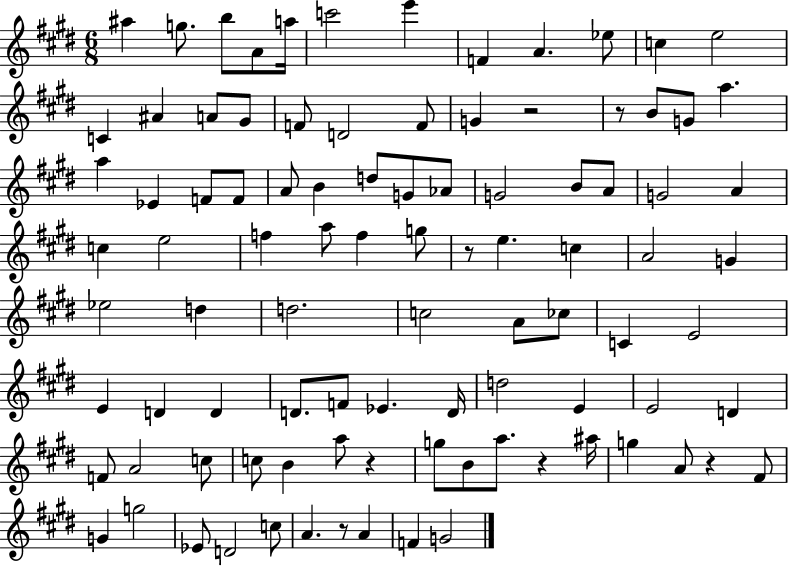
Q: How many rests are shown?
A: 7